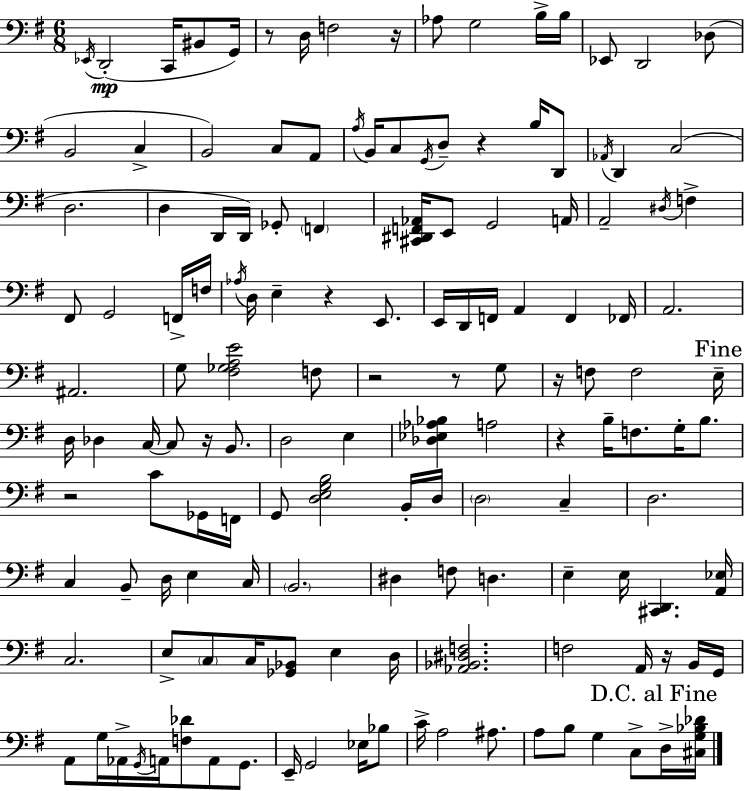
{Eb2/s} D2/h C2/s B#2/e G2/s R/e D3/s F3/h R/s Ab3/e G3/h B3/s B3/s Eb2/e D2/h Db3/e B2/h C3/q B2/h C3/e A2/e {A3/s} B2/s C3/e {G2/s} D3/e R/q B3/s D2/e {Ab2/s} D2/q C3/h D3/h. D3/q D2/s D2/s Gb2/e F2/q [C#2,D#2,F2,Ab2]/s E2/e G2/h A2/s A2/h {D#3/s} F3/q F#2/e G2/h F2/s F3/s {Ab3/s} D3/s E3/q R/q E2/e. E2/s D2/s F2/s A2/q F2/q Fb2/s A2/h. A#2/h. G3/e [F#3,Gb3,A3,E4]/h F3/e R/h R/e G3/e R/s F3/e F3/h E3/s D3/s Db3/q C3/s C3/e R/s B2/e. D3/h E3/q [Db3,Eb3,Ab3,Bb3]/q A3/h R/q B3/s F3/e. G3/s B3/e. R/h C4/e Gb2/s F2/s G2/e [D3,E3,G3,B3]/h B2/s D3/s D3/h C3/q D3/h. C3/q B2/e D3/s E3/q C3/s B2/h. D#3/q F3/e D3/q. E3/q E3/s [C#2,D2]/q. [A2,Eb3]/s C3/h. E3/e C3/e C3/s [Gb2,Bb2]/e E3/q D3/s [Ab2,Bb2,D#3,F3]/h. F3/h A2/s R/s B2/s G2/s A2/e G3/s Ab2/s {G2/s} A2/s [F3,Db4]/e A2/e G2/e. E2/s G2/h Eb3/s Bb3/e C4/s A3/h A#3/e. A3/e B3/e G3/q C3/e D3/s [C#3,G3,Bb3,Db4]/s